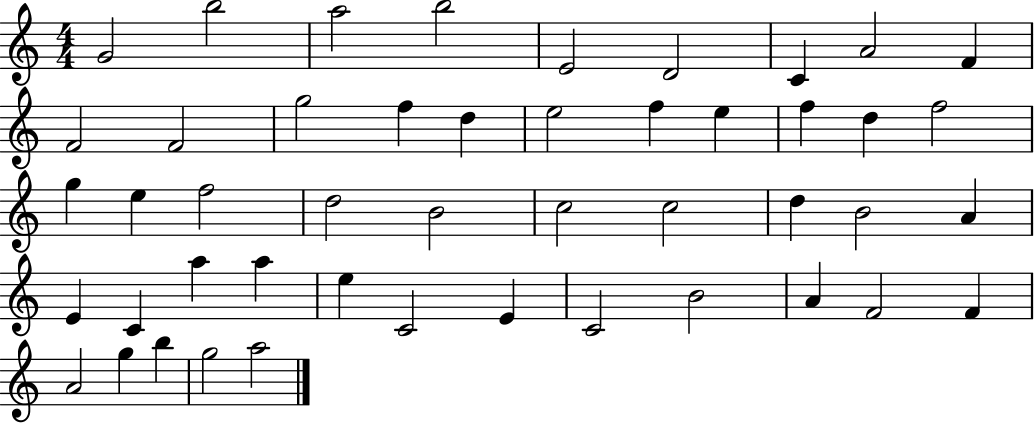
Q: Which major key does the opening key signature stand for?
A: C major